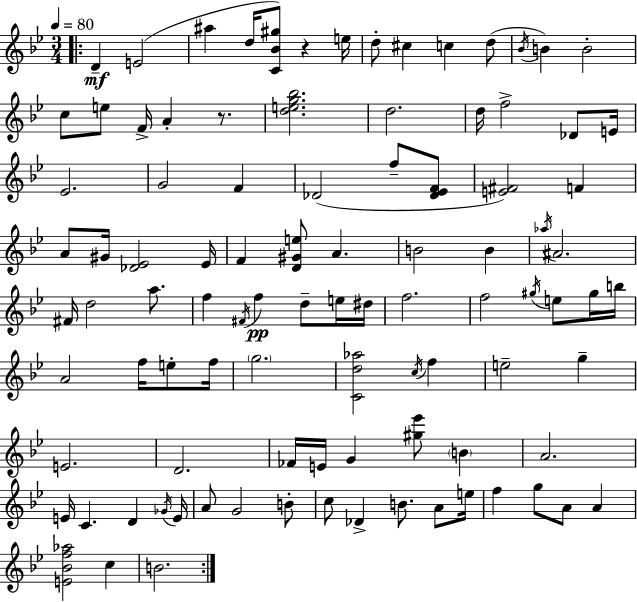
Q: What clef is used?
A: treble